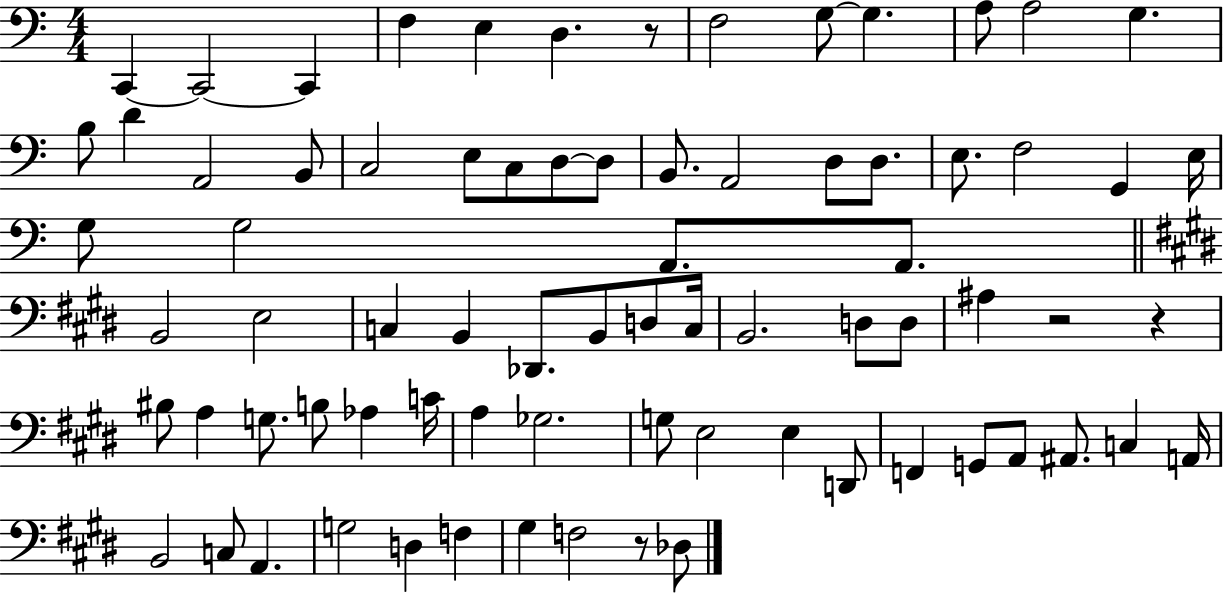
X:1
T:
M:4/4
L:1/8
K:C clef=bass
C,,2- C,,4- C,,2 | F,2 E,2 D,3 z | F,4 G,- G,3 | A, A,4 G,3 |
B, D2 A,,4 B,, | C,4 E, C, D,- D, | B,,3/2 A,,4 D, D,3/2 | E,3/2 F,4 G,,2 E,/2 |
G, G,4 A,,3/2 A,,3/2 ||
K:E clef=bass
B,,4 E,4 | =C,2 B,,2 _D,,3/2 B,, =D, =C,/2 | B,,6 =D, =D, | ^A,2 z4 z2 |
^B, A,2 =G,3/2 =B, _A,2 =C/2 | A,2 _G,6 | =G, E,4 E,2 =D,, | =F,,2 =G,, A,, ^A,,3/2 =C,2 =A,,/2 |
B,,4 =C, A,,3 | =G,4 =D,2 =F,2 | G,2 =F,4 z _D, |]